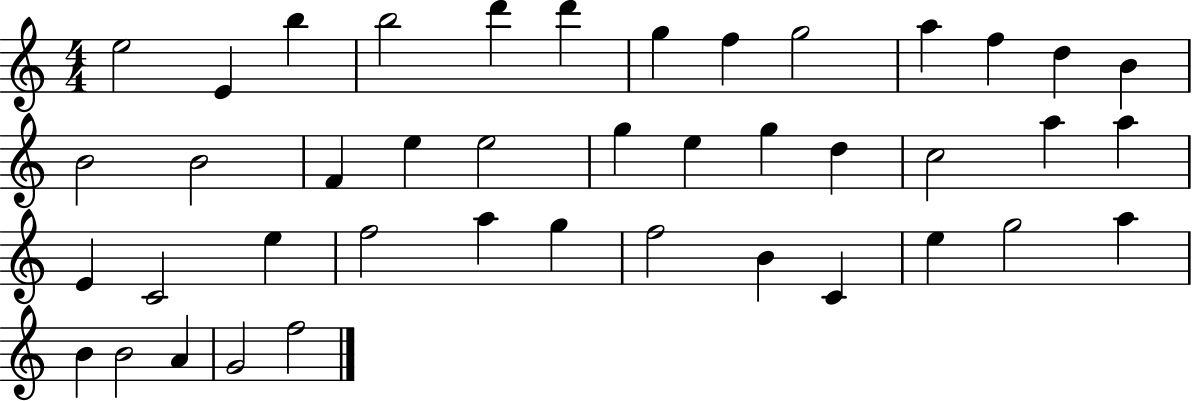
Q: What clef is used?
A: treble